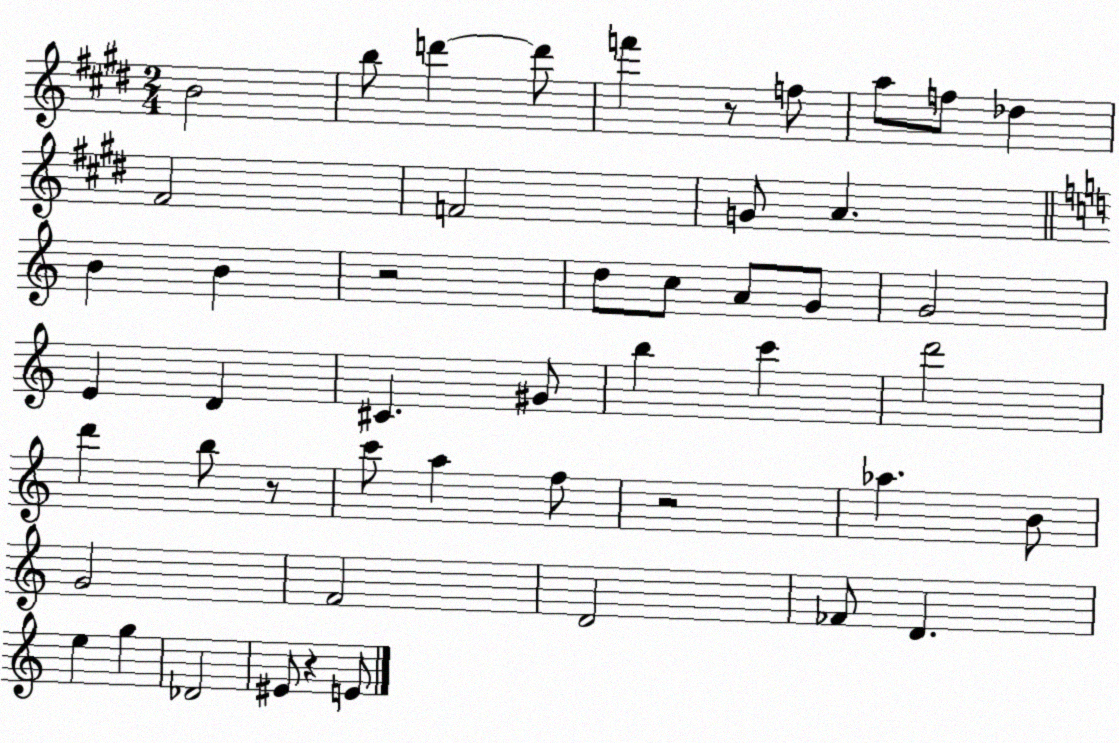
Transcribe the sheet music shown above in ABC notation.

X:1
T:
M:2/4
L:1/8
K:E
B4 | b =d'2- =d' | =f'2 z =f | a =f _d2 |
F4 | =F4 | =G A3 ||
K:C
B2 B2 | z4 | d c A G | G4 |
E2 D2 | ^C3 ^G | b2 c'2 | d'4 |
d'2 b z | c' a2 f | z4 | _a3 B |
G4 | F4 | D4 | _F D3 |
e2 g2 | _D4 | ^E z2 =E |]